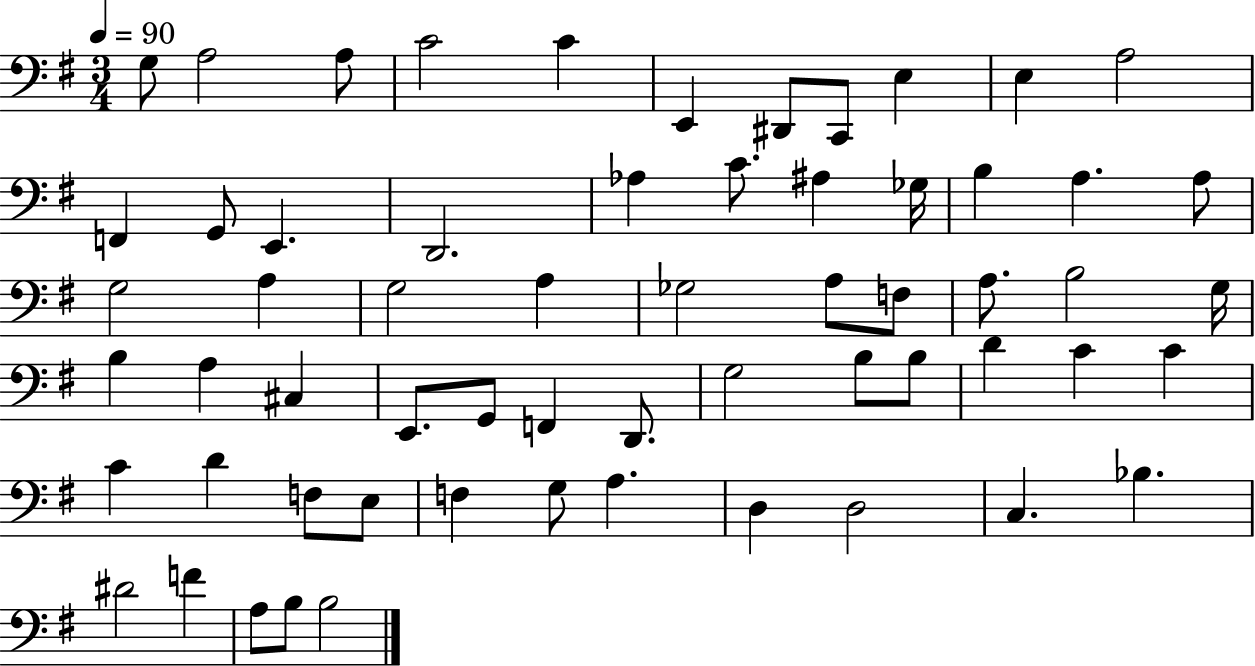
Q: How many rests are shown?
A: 0